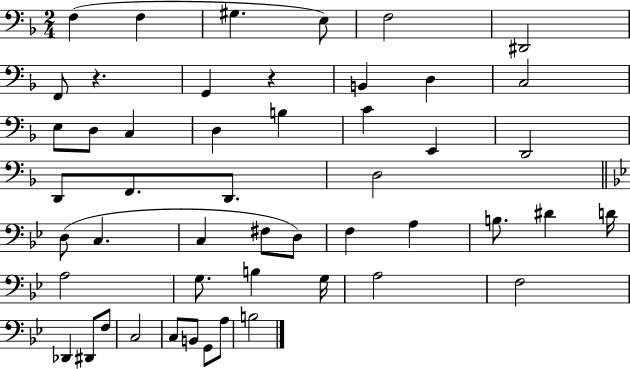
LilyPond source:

{
  \clef bass
  \numericTimeSignature
  \time 2/4
  \key f \major
  f4( f4 | gis4. e8) | f2 | dis,2 | \break f,8 r4. | g,4 r4 | b,4 d4 | c2 | \break e8 d8 c4 | d4 b4 | c'4 e,4 | d,2 | \break d,8 f,8. d,8. | d2 | \bar "||" \break \key bes \major d8( c4. | c4 fis8 d8) | f4 a4 | b8. dis'4 d'16 | \break a2 | g8. b4 g16 | a2 | f2 | \break des,4 dis,8 f8 | c2 | c8 b,8 g,8 a8 | b2 | \break \bar "|."
}